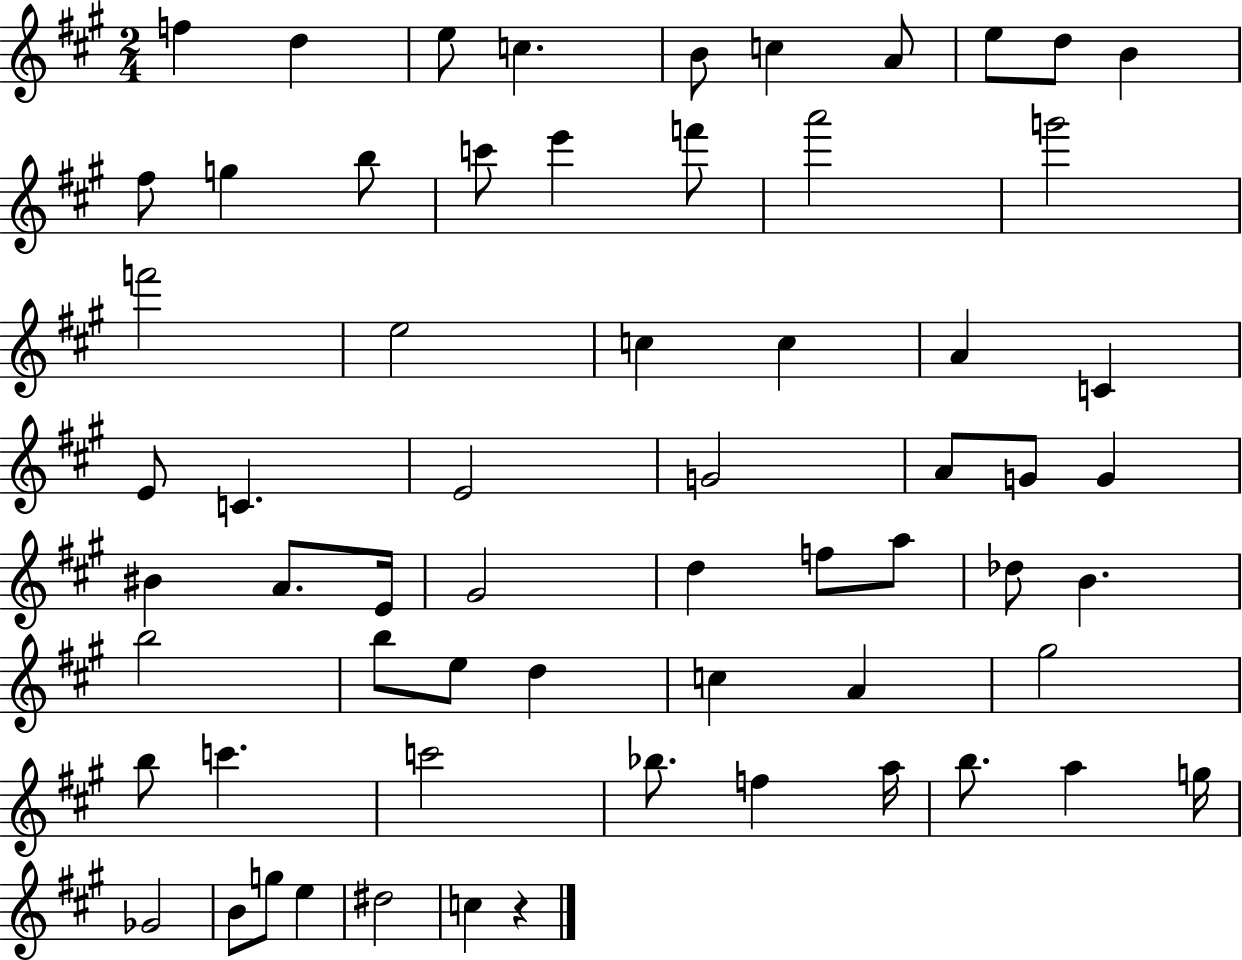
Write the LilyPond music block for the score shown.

{
  \clef treble
  \numericTimeSignature
  \time 2/4
  \key a \major
  f''4 d''4 | e''8 c''4. | b'8 c''4 a'8 | e''8 d''8 b'4 | \break fis''8 g''4 b''8 | c'''8 e'''4 f'''8 | a'''2 | g'''2 | \break f'''2 | e''2 | c''4 c''4 | a'4 c'4 | \break e'8 c'4. | e'2 | g'2 | a'8 g'8 g'4 | \break bis'4 a'8. e'16 | gis'2 | d''4 f''8 a''8 | des''8 b'4. | \break b''2 | b''8 e''8 d''4 | c''4 a'4 | gis''2 | \break b''8 c'''4. | c'''2 | bes''8. f''4 a''16 | b''8. a''4 g''16 | \break ges'2 | b'8 g''8 e''4 | dis''2 | c''4 r4 | \break \bar "|."
}